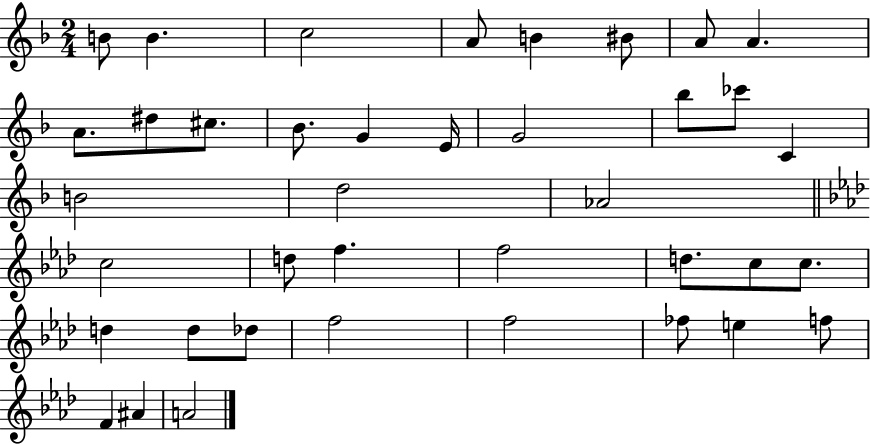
B4/e B4/q. C5/h A4/e B4/q B#4/e A4/e A4/q. A4/e. D#5/e C#5/e. Bb4/e. G4/q E4/s G4/h Bb5/e Cb6/e C4/q B4/h D5/h Ab4/h C5/h D5/e F5/q. F5/h D5/e. C5/e C5/e. D5/q D5/e Db5/e F5/h F5/h Fb5/e E5/q F5/e F4/q A#4/q A4/h